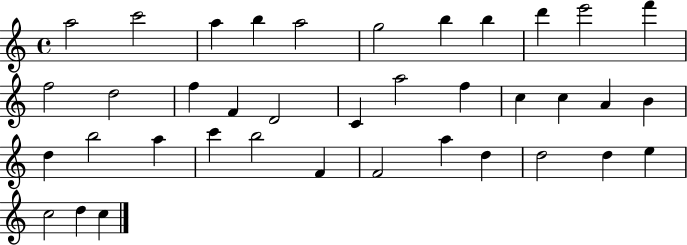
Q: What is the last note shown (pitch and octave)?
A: C5